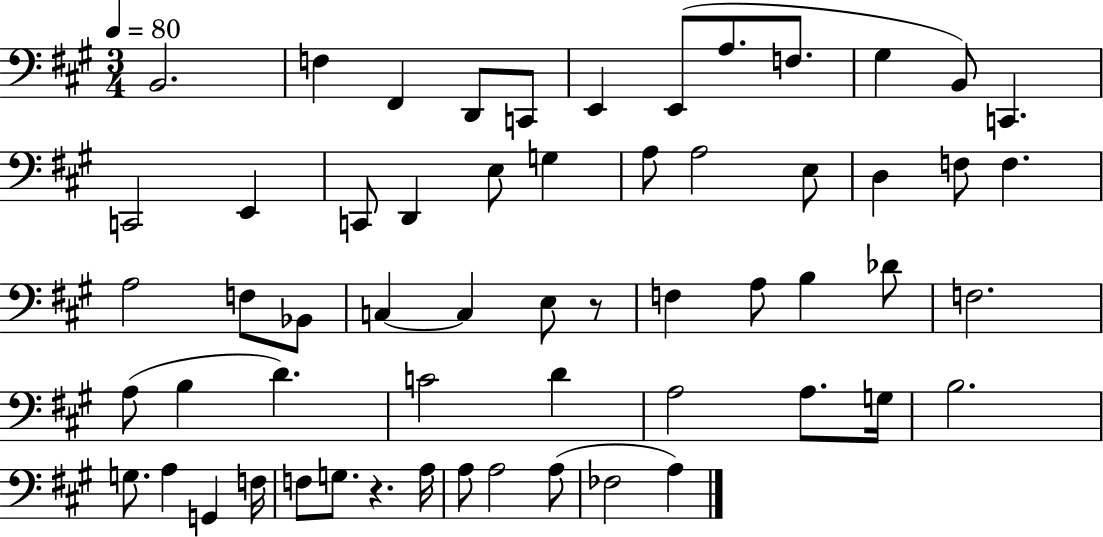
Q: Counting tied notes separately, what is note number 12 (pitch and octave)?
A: C2